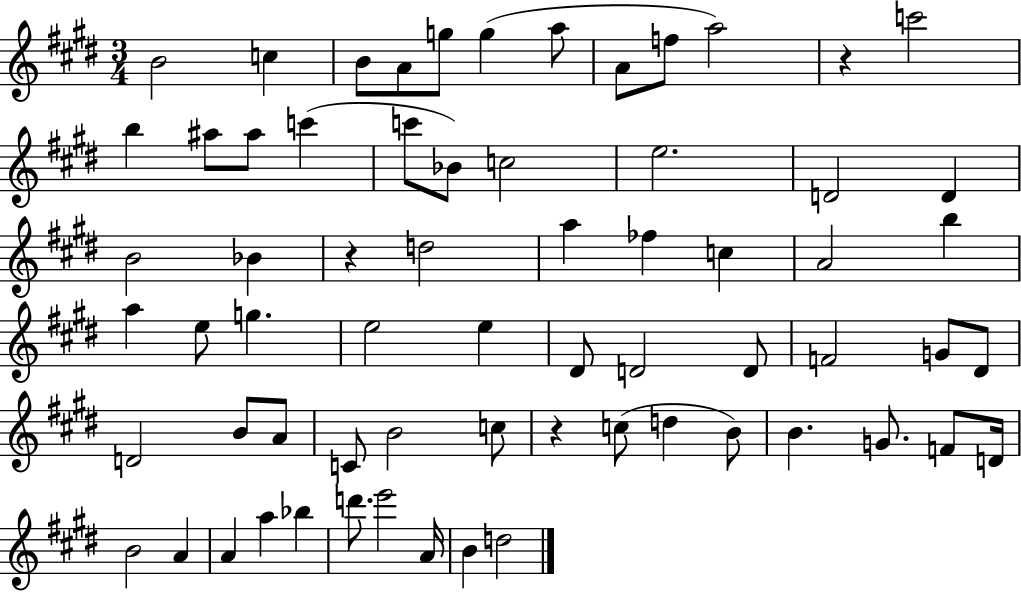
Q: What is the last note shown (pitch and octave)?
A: D5